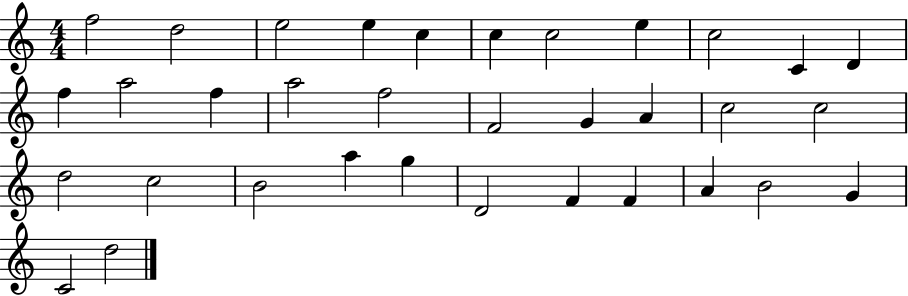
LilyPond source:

{
  \clef treble
  \numericTimeSignature
  \time 4/4
  \key c \major
  f''2 d''2 | e''2 e''4 c''4 | c''4 c''2 e''4 | c''2 c'4 d'4 | \break f''4 a''2 f''4 | a''2 f''2 | f'2 g'4 a'4 | c''2 c''2 | \break d''2 c''2 | b'2 a''4 g''4 | d'2 f'4 f'4 | a'4 b'2 g'4 | \break c'2 d''2 | \bar "|."
}